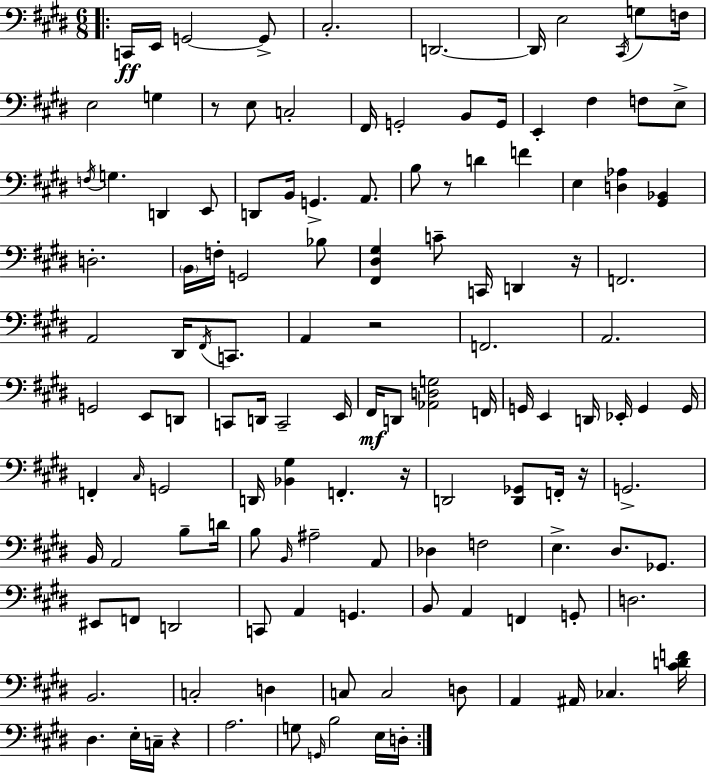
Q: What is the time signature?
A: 6/8